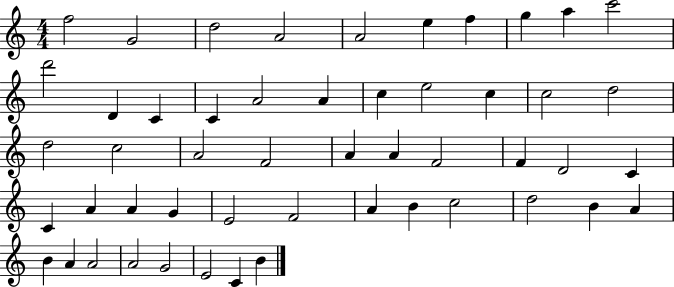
{
  \clef treble
  \numericTimeSignature
  \time 4/4
  \key c \major
  f''2 g'2 | d''2 a'2 | a'2 e''4 f''4 | g''4 a''4 c'''2 | \break d'''2 d'4 c'4 | c'4 a'2 a'4 | c''4 e''2 c''4 | c''2 d''2 | \break d''2 c''2 | a'2 f'2 | a'4 a'4 f'2 | f'4 d'2 c'4 | \break c'4 a'4 a'4 g'4 | e'2 f'2 | a'4 b'4 c''2 | d''2 b'4 a'4 | \break b'4 a'4 a'2 | a'2 g'2 | e'2 c'4 b'4 | \bar "|."
}